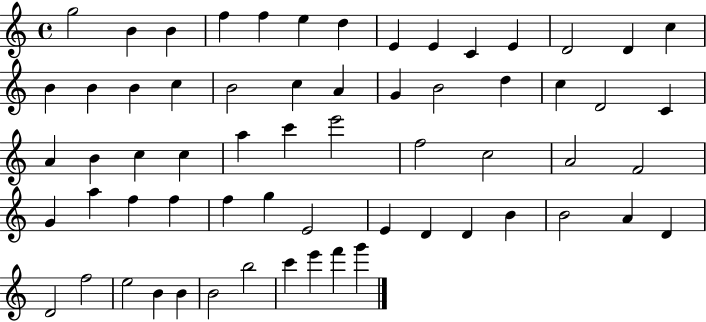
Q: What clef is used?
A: treble